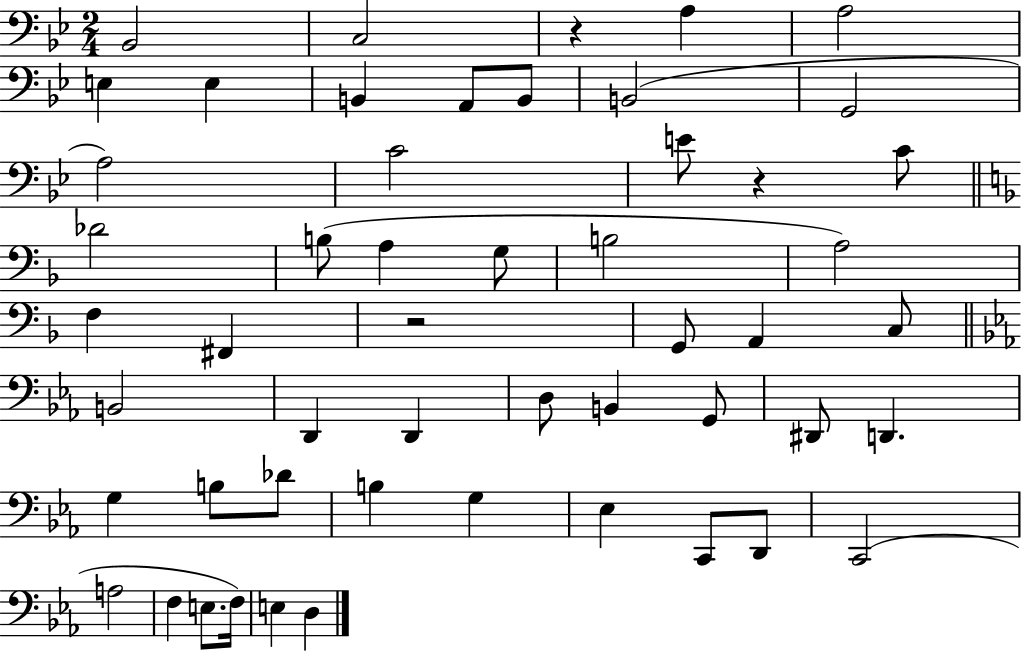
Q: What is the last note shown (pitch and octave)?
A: D3